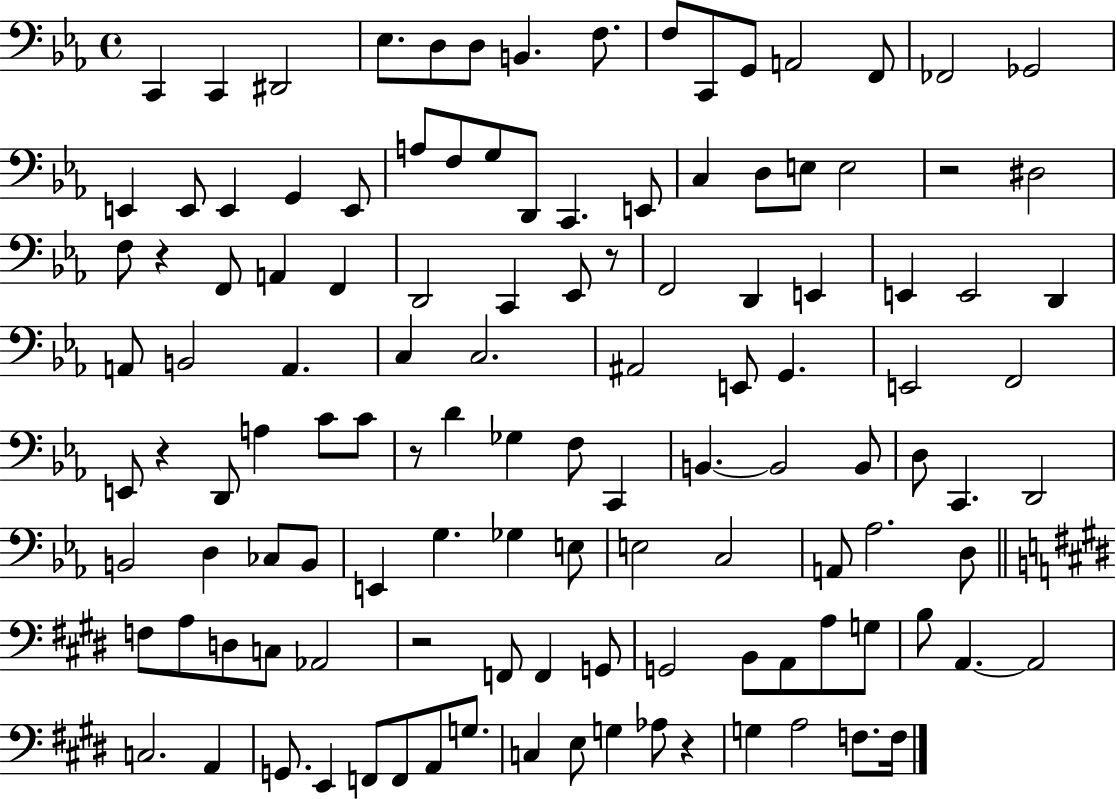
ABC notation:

X:1
T:
M:C
L:1/8
K:Eb clef=bass
C,,2 C,,2 ^D,,4 | E,3/2 D, D, =B,,3 F,3/2 | F, C,, G,, =A,,4 F,, | _F,,4 _G,,4 |
=E,,2 =E,, =E,,2 G,,2 =E,, | =A, F, G, D,, C,,3 =E,, | C,2 D, =E, =E,4 | z4 ^D,4 |
F, z2 F,, =A,,2 F,,2 | D,,4 C,,2 E,, z | F,,4 D,,2 =E,,2 | =E,,2 =E,,4 D,,2 |
=A,, =B,,4 =A,,3 | C,2 C,6 | ^A,,4 =E,, G,,3 | =E,,4 F,,4 |
=E,, z2 D,, =A,2 C C | z D2 _G,2 F, C,,2 | =B,,3- =B,,4 =B,, | D, C,,3 D,,4 |
=B,,4 D,2 _C, =B,, | =E,,2 G,3 _G,2 =E, | =E,4 C,4 | =A,, _A,6 D, ||
K:E clef=bass
=F, A, =D, =C, _A,,4 | z4 =F,, =F,,2 =G,, | =G,,4 B,, A,, A, =G, | B, A,,3- A,,4 |
=C,6 A,,2 | =G,,3/2 E,,2 =F,, =F,, A,, =G,3/2 | =C,2 E, =G,2 _A, z2 | =G,2 A,4 =F,3/2 =F,/2 |]